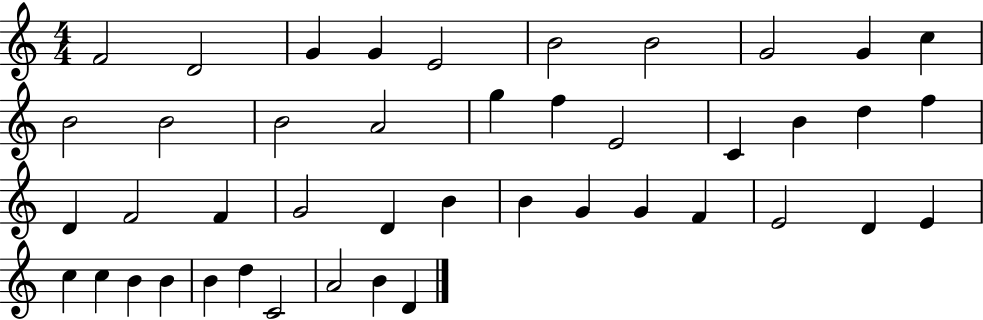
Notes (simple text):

F4/h D4/h G4/q G4/q E4/h B4/h B4/h G4/h G4/q C5/q B4/h B4/h B4/h A4/h G5/q F5/q E4/h C4/q B4/q D5/q F5/q D4/q F4/h F4/q G4/h D4/q B4/q B4/q G4/q G4/q F4/q E4/h D4/q E4/q C5/q C5/q B4/q B4/q B4/q D5/q C4/h A4/h B4/q D4/q